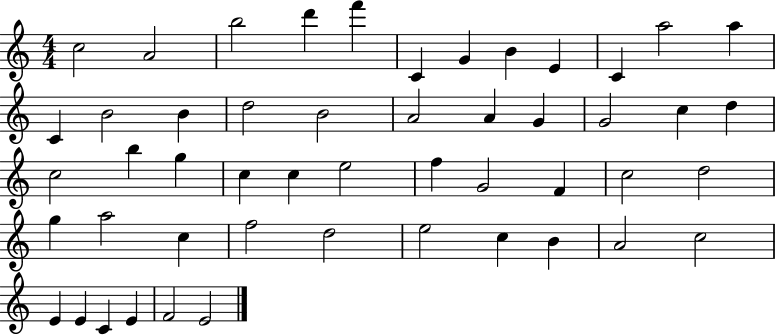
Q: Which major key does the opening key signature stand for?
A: C major